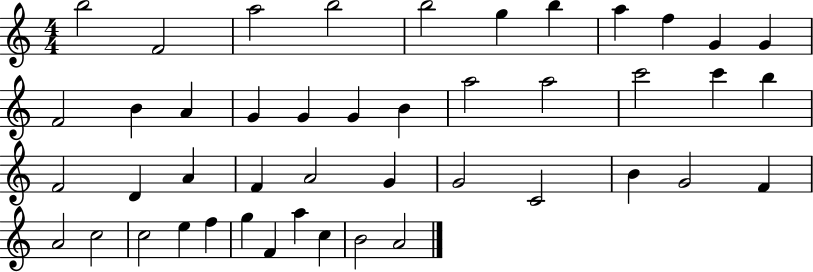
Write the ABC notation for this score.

X:1
T:
M:4/4
L:1/8
K:C
b4 F4 | a4 b4 | b4 g2 b2 | a2 f2 G2 G2 |
F4 B2 A2 | G2 G2 G2 B2 | a4 a4 | c'4 c'2 b2 |
F4 D2 A2 | F2 A4 G2 | G4 C4 | B2 G4 F2 |
A4 c4 | c4 e2 f2 | g2 F2 a2 c2 | B4 A4 |]